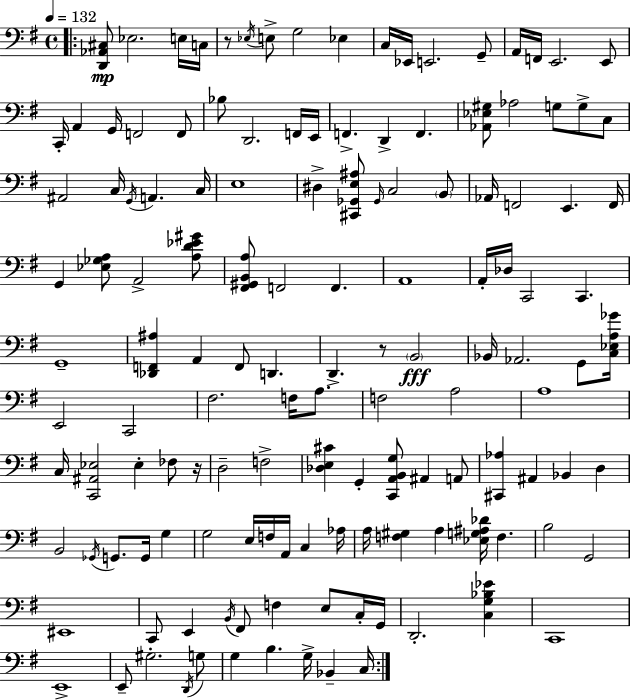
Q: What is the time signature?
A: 4/4